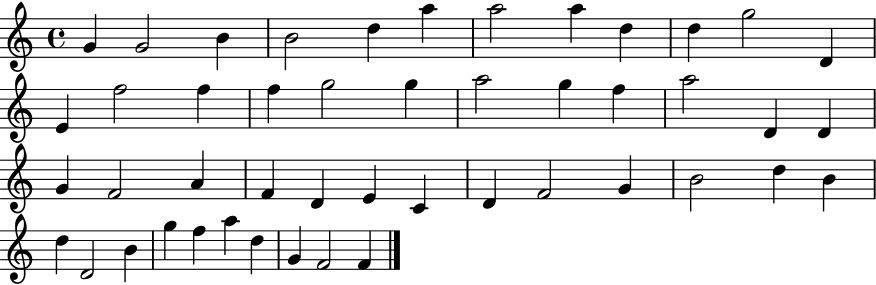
G4/q G4/h B4/q B4/h D5/q A5/q A5/h A5/q D5/q D5/q G5/h D4/q E4/q F5/h F5/q F5/q G5/h G5/q A5/h G5/q F5/q A5/h D4/q D4/q G4/q F4/h A4/q F4/q D4/q E4/q C4/q D4/q F4/h G4/q B4/h D5/q B4/q D5/q D4/h B4/q G5/q F5/q A5/q D5/q G4/q F4/h F4/q